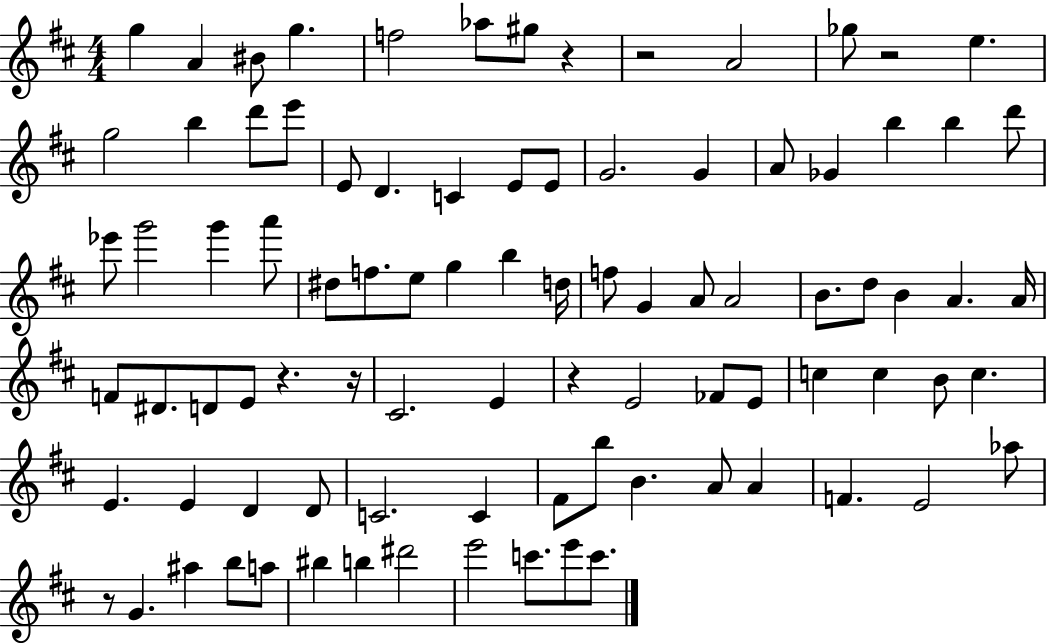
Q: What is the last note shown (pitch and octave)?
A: C6